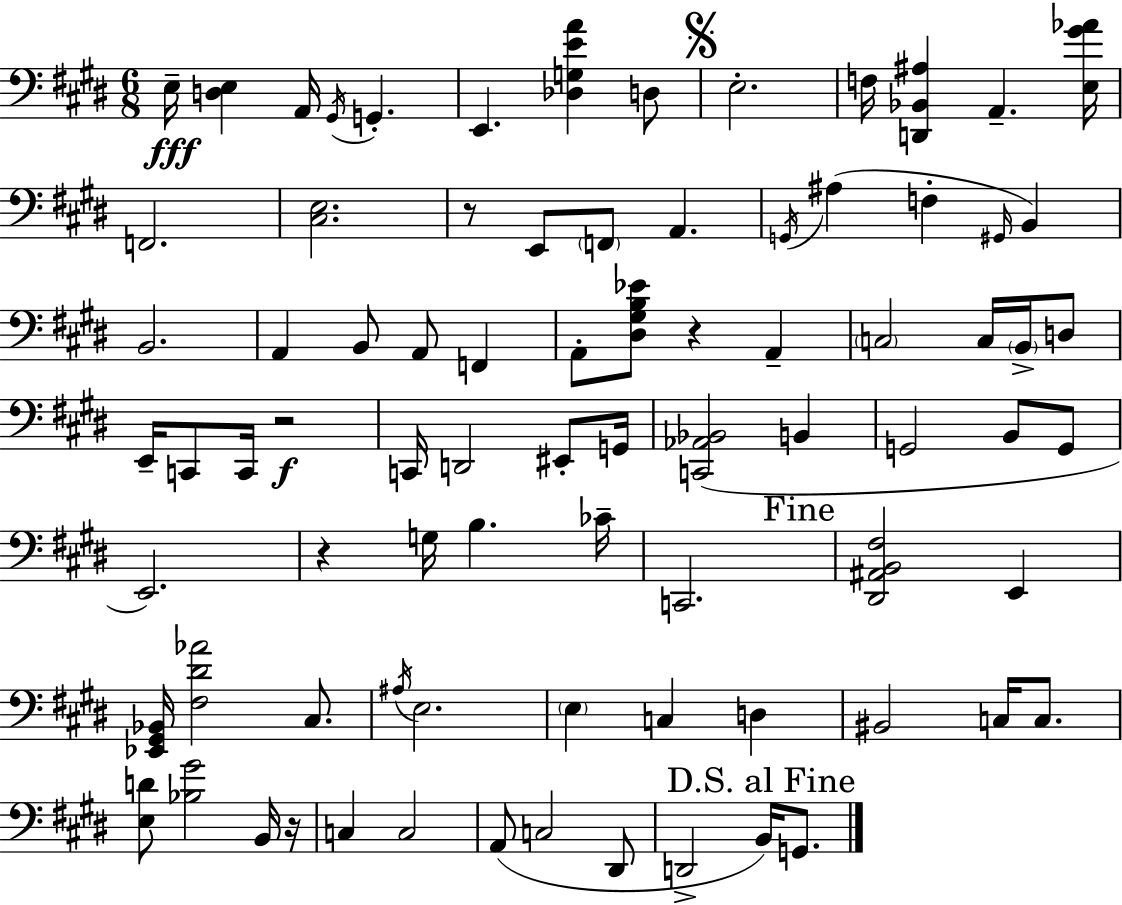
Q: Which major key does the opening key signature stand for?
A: E major